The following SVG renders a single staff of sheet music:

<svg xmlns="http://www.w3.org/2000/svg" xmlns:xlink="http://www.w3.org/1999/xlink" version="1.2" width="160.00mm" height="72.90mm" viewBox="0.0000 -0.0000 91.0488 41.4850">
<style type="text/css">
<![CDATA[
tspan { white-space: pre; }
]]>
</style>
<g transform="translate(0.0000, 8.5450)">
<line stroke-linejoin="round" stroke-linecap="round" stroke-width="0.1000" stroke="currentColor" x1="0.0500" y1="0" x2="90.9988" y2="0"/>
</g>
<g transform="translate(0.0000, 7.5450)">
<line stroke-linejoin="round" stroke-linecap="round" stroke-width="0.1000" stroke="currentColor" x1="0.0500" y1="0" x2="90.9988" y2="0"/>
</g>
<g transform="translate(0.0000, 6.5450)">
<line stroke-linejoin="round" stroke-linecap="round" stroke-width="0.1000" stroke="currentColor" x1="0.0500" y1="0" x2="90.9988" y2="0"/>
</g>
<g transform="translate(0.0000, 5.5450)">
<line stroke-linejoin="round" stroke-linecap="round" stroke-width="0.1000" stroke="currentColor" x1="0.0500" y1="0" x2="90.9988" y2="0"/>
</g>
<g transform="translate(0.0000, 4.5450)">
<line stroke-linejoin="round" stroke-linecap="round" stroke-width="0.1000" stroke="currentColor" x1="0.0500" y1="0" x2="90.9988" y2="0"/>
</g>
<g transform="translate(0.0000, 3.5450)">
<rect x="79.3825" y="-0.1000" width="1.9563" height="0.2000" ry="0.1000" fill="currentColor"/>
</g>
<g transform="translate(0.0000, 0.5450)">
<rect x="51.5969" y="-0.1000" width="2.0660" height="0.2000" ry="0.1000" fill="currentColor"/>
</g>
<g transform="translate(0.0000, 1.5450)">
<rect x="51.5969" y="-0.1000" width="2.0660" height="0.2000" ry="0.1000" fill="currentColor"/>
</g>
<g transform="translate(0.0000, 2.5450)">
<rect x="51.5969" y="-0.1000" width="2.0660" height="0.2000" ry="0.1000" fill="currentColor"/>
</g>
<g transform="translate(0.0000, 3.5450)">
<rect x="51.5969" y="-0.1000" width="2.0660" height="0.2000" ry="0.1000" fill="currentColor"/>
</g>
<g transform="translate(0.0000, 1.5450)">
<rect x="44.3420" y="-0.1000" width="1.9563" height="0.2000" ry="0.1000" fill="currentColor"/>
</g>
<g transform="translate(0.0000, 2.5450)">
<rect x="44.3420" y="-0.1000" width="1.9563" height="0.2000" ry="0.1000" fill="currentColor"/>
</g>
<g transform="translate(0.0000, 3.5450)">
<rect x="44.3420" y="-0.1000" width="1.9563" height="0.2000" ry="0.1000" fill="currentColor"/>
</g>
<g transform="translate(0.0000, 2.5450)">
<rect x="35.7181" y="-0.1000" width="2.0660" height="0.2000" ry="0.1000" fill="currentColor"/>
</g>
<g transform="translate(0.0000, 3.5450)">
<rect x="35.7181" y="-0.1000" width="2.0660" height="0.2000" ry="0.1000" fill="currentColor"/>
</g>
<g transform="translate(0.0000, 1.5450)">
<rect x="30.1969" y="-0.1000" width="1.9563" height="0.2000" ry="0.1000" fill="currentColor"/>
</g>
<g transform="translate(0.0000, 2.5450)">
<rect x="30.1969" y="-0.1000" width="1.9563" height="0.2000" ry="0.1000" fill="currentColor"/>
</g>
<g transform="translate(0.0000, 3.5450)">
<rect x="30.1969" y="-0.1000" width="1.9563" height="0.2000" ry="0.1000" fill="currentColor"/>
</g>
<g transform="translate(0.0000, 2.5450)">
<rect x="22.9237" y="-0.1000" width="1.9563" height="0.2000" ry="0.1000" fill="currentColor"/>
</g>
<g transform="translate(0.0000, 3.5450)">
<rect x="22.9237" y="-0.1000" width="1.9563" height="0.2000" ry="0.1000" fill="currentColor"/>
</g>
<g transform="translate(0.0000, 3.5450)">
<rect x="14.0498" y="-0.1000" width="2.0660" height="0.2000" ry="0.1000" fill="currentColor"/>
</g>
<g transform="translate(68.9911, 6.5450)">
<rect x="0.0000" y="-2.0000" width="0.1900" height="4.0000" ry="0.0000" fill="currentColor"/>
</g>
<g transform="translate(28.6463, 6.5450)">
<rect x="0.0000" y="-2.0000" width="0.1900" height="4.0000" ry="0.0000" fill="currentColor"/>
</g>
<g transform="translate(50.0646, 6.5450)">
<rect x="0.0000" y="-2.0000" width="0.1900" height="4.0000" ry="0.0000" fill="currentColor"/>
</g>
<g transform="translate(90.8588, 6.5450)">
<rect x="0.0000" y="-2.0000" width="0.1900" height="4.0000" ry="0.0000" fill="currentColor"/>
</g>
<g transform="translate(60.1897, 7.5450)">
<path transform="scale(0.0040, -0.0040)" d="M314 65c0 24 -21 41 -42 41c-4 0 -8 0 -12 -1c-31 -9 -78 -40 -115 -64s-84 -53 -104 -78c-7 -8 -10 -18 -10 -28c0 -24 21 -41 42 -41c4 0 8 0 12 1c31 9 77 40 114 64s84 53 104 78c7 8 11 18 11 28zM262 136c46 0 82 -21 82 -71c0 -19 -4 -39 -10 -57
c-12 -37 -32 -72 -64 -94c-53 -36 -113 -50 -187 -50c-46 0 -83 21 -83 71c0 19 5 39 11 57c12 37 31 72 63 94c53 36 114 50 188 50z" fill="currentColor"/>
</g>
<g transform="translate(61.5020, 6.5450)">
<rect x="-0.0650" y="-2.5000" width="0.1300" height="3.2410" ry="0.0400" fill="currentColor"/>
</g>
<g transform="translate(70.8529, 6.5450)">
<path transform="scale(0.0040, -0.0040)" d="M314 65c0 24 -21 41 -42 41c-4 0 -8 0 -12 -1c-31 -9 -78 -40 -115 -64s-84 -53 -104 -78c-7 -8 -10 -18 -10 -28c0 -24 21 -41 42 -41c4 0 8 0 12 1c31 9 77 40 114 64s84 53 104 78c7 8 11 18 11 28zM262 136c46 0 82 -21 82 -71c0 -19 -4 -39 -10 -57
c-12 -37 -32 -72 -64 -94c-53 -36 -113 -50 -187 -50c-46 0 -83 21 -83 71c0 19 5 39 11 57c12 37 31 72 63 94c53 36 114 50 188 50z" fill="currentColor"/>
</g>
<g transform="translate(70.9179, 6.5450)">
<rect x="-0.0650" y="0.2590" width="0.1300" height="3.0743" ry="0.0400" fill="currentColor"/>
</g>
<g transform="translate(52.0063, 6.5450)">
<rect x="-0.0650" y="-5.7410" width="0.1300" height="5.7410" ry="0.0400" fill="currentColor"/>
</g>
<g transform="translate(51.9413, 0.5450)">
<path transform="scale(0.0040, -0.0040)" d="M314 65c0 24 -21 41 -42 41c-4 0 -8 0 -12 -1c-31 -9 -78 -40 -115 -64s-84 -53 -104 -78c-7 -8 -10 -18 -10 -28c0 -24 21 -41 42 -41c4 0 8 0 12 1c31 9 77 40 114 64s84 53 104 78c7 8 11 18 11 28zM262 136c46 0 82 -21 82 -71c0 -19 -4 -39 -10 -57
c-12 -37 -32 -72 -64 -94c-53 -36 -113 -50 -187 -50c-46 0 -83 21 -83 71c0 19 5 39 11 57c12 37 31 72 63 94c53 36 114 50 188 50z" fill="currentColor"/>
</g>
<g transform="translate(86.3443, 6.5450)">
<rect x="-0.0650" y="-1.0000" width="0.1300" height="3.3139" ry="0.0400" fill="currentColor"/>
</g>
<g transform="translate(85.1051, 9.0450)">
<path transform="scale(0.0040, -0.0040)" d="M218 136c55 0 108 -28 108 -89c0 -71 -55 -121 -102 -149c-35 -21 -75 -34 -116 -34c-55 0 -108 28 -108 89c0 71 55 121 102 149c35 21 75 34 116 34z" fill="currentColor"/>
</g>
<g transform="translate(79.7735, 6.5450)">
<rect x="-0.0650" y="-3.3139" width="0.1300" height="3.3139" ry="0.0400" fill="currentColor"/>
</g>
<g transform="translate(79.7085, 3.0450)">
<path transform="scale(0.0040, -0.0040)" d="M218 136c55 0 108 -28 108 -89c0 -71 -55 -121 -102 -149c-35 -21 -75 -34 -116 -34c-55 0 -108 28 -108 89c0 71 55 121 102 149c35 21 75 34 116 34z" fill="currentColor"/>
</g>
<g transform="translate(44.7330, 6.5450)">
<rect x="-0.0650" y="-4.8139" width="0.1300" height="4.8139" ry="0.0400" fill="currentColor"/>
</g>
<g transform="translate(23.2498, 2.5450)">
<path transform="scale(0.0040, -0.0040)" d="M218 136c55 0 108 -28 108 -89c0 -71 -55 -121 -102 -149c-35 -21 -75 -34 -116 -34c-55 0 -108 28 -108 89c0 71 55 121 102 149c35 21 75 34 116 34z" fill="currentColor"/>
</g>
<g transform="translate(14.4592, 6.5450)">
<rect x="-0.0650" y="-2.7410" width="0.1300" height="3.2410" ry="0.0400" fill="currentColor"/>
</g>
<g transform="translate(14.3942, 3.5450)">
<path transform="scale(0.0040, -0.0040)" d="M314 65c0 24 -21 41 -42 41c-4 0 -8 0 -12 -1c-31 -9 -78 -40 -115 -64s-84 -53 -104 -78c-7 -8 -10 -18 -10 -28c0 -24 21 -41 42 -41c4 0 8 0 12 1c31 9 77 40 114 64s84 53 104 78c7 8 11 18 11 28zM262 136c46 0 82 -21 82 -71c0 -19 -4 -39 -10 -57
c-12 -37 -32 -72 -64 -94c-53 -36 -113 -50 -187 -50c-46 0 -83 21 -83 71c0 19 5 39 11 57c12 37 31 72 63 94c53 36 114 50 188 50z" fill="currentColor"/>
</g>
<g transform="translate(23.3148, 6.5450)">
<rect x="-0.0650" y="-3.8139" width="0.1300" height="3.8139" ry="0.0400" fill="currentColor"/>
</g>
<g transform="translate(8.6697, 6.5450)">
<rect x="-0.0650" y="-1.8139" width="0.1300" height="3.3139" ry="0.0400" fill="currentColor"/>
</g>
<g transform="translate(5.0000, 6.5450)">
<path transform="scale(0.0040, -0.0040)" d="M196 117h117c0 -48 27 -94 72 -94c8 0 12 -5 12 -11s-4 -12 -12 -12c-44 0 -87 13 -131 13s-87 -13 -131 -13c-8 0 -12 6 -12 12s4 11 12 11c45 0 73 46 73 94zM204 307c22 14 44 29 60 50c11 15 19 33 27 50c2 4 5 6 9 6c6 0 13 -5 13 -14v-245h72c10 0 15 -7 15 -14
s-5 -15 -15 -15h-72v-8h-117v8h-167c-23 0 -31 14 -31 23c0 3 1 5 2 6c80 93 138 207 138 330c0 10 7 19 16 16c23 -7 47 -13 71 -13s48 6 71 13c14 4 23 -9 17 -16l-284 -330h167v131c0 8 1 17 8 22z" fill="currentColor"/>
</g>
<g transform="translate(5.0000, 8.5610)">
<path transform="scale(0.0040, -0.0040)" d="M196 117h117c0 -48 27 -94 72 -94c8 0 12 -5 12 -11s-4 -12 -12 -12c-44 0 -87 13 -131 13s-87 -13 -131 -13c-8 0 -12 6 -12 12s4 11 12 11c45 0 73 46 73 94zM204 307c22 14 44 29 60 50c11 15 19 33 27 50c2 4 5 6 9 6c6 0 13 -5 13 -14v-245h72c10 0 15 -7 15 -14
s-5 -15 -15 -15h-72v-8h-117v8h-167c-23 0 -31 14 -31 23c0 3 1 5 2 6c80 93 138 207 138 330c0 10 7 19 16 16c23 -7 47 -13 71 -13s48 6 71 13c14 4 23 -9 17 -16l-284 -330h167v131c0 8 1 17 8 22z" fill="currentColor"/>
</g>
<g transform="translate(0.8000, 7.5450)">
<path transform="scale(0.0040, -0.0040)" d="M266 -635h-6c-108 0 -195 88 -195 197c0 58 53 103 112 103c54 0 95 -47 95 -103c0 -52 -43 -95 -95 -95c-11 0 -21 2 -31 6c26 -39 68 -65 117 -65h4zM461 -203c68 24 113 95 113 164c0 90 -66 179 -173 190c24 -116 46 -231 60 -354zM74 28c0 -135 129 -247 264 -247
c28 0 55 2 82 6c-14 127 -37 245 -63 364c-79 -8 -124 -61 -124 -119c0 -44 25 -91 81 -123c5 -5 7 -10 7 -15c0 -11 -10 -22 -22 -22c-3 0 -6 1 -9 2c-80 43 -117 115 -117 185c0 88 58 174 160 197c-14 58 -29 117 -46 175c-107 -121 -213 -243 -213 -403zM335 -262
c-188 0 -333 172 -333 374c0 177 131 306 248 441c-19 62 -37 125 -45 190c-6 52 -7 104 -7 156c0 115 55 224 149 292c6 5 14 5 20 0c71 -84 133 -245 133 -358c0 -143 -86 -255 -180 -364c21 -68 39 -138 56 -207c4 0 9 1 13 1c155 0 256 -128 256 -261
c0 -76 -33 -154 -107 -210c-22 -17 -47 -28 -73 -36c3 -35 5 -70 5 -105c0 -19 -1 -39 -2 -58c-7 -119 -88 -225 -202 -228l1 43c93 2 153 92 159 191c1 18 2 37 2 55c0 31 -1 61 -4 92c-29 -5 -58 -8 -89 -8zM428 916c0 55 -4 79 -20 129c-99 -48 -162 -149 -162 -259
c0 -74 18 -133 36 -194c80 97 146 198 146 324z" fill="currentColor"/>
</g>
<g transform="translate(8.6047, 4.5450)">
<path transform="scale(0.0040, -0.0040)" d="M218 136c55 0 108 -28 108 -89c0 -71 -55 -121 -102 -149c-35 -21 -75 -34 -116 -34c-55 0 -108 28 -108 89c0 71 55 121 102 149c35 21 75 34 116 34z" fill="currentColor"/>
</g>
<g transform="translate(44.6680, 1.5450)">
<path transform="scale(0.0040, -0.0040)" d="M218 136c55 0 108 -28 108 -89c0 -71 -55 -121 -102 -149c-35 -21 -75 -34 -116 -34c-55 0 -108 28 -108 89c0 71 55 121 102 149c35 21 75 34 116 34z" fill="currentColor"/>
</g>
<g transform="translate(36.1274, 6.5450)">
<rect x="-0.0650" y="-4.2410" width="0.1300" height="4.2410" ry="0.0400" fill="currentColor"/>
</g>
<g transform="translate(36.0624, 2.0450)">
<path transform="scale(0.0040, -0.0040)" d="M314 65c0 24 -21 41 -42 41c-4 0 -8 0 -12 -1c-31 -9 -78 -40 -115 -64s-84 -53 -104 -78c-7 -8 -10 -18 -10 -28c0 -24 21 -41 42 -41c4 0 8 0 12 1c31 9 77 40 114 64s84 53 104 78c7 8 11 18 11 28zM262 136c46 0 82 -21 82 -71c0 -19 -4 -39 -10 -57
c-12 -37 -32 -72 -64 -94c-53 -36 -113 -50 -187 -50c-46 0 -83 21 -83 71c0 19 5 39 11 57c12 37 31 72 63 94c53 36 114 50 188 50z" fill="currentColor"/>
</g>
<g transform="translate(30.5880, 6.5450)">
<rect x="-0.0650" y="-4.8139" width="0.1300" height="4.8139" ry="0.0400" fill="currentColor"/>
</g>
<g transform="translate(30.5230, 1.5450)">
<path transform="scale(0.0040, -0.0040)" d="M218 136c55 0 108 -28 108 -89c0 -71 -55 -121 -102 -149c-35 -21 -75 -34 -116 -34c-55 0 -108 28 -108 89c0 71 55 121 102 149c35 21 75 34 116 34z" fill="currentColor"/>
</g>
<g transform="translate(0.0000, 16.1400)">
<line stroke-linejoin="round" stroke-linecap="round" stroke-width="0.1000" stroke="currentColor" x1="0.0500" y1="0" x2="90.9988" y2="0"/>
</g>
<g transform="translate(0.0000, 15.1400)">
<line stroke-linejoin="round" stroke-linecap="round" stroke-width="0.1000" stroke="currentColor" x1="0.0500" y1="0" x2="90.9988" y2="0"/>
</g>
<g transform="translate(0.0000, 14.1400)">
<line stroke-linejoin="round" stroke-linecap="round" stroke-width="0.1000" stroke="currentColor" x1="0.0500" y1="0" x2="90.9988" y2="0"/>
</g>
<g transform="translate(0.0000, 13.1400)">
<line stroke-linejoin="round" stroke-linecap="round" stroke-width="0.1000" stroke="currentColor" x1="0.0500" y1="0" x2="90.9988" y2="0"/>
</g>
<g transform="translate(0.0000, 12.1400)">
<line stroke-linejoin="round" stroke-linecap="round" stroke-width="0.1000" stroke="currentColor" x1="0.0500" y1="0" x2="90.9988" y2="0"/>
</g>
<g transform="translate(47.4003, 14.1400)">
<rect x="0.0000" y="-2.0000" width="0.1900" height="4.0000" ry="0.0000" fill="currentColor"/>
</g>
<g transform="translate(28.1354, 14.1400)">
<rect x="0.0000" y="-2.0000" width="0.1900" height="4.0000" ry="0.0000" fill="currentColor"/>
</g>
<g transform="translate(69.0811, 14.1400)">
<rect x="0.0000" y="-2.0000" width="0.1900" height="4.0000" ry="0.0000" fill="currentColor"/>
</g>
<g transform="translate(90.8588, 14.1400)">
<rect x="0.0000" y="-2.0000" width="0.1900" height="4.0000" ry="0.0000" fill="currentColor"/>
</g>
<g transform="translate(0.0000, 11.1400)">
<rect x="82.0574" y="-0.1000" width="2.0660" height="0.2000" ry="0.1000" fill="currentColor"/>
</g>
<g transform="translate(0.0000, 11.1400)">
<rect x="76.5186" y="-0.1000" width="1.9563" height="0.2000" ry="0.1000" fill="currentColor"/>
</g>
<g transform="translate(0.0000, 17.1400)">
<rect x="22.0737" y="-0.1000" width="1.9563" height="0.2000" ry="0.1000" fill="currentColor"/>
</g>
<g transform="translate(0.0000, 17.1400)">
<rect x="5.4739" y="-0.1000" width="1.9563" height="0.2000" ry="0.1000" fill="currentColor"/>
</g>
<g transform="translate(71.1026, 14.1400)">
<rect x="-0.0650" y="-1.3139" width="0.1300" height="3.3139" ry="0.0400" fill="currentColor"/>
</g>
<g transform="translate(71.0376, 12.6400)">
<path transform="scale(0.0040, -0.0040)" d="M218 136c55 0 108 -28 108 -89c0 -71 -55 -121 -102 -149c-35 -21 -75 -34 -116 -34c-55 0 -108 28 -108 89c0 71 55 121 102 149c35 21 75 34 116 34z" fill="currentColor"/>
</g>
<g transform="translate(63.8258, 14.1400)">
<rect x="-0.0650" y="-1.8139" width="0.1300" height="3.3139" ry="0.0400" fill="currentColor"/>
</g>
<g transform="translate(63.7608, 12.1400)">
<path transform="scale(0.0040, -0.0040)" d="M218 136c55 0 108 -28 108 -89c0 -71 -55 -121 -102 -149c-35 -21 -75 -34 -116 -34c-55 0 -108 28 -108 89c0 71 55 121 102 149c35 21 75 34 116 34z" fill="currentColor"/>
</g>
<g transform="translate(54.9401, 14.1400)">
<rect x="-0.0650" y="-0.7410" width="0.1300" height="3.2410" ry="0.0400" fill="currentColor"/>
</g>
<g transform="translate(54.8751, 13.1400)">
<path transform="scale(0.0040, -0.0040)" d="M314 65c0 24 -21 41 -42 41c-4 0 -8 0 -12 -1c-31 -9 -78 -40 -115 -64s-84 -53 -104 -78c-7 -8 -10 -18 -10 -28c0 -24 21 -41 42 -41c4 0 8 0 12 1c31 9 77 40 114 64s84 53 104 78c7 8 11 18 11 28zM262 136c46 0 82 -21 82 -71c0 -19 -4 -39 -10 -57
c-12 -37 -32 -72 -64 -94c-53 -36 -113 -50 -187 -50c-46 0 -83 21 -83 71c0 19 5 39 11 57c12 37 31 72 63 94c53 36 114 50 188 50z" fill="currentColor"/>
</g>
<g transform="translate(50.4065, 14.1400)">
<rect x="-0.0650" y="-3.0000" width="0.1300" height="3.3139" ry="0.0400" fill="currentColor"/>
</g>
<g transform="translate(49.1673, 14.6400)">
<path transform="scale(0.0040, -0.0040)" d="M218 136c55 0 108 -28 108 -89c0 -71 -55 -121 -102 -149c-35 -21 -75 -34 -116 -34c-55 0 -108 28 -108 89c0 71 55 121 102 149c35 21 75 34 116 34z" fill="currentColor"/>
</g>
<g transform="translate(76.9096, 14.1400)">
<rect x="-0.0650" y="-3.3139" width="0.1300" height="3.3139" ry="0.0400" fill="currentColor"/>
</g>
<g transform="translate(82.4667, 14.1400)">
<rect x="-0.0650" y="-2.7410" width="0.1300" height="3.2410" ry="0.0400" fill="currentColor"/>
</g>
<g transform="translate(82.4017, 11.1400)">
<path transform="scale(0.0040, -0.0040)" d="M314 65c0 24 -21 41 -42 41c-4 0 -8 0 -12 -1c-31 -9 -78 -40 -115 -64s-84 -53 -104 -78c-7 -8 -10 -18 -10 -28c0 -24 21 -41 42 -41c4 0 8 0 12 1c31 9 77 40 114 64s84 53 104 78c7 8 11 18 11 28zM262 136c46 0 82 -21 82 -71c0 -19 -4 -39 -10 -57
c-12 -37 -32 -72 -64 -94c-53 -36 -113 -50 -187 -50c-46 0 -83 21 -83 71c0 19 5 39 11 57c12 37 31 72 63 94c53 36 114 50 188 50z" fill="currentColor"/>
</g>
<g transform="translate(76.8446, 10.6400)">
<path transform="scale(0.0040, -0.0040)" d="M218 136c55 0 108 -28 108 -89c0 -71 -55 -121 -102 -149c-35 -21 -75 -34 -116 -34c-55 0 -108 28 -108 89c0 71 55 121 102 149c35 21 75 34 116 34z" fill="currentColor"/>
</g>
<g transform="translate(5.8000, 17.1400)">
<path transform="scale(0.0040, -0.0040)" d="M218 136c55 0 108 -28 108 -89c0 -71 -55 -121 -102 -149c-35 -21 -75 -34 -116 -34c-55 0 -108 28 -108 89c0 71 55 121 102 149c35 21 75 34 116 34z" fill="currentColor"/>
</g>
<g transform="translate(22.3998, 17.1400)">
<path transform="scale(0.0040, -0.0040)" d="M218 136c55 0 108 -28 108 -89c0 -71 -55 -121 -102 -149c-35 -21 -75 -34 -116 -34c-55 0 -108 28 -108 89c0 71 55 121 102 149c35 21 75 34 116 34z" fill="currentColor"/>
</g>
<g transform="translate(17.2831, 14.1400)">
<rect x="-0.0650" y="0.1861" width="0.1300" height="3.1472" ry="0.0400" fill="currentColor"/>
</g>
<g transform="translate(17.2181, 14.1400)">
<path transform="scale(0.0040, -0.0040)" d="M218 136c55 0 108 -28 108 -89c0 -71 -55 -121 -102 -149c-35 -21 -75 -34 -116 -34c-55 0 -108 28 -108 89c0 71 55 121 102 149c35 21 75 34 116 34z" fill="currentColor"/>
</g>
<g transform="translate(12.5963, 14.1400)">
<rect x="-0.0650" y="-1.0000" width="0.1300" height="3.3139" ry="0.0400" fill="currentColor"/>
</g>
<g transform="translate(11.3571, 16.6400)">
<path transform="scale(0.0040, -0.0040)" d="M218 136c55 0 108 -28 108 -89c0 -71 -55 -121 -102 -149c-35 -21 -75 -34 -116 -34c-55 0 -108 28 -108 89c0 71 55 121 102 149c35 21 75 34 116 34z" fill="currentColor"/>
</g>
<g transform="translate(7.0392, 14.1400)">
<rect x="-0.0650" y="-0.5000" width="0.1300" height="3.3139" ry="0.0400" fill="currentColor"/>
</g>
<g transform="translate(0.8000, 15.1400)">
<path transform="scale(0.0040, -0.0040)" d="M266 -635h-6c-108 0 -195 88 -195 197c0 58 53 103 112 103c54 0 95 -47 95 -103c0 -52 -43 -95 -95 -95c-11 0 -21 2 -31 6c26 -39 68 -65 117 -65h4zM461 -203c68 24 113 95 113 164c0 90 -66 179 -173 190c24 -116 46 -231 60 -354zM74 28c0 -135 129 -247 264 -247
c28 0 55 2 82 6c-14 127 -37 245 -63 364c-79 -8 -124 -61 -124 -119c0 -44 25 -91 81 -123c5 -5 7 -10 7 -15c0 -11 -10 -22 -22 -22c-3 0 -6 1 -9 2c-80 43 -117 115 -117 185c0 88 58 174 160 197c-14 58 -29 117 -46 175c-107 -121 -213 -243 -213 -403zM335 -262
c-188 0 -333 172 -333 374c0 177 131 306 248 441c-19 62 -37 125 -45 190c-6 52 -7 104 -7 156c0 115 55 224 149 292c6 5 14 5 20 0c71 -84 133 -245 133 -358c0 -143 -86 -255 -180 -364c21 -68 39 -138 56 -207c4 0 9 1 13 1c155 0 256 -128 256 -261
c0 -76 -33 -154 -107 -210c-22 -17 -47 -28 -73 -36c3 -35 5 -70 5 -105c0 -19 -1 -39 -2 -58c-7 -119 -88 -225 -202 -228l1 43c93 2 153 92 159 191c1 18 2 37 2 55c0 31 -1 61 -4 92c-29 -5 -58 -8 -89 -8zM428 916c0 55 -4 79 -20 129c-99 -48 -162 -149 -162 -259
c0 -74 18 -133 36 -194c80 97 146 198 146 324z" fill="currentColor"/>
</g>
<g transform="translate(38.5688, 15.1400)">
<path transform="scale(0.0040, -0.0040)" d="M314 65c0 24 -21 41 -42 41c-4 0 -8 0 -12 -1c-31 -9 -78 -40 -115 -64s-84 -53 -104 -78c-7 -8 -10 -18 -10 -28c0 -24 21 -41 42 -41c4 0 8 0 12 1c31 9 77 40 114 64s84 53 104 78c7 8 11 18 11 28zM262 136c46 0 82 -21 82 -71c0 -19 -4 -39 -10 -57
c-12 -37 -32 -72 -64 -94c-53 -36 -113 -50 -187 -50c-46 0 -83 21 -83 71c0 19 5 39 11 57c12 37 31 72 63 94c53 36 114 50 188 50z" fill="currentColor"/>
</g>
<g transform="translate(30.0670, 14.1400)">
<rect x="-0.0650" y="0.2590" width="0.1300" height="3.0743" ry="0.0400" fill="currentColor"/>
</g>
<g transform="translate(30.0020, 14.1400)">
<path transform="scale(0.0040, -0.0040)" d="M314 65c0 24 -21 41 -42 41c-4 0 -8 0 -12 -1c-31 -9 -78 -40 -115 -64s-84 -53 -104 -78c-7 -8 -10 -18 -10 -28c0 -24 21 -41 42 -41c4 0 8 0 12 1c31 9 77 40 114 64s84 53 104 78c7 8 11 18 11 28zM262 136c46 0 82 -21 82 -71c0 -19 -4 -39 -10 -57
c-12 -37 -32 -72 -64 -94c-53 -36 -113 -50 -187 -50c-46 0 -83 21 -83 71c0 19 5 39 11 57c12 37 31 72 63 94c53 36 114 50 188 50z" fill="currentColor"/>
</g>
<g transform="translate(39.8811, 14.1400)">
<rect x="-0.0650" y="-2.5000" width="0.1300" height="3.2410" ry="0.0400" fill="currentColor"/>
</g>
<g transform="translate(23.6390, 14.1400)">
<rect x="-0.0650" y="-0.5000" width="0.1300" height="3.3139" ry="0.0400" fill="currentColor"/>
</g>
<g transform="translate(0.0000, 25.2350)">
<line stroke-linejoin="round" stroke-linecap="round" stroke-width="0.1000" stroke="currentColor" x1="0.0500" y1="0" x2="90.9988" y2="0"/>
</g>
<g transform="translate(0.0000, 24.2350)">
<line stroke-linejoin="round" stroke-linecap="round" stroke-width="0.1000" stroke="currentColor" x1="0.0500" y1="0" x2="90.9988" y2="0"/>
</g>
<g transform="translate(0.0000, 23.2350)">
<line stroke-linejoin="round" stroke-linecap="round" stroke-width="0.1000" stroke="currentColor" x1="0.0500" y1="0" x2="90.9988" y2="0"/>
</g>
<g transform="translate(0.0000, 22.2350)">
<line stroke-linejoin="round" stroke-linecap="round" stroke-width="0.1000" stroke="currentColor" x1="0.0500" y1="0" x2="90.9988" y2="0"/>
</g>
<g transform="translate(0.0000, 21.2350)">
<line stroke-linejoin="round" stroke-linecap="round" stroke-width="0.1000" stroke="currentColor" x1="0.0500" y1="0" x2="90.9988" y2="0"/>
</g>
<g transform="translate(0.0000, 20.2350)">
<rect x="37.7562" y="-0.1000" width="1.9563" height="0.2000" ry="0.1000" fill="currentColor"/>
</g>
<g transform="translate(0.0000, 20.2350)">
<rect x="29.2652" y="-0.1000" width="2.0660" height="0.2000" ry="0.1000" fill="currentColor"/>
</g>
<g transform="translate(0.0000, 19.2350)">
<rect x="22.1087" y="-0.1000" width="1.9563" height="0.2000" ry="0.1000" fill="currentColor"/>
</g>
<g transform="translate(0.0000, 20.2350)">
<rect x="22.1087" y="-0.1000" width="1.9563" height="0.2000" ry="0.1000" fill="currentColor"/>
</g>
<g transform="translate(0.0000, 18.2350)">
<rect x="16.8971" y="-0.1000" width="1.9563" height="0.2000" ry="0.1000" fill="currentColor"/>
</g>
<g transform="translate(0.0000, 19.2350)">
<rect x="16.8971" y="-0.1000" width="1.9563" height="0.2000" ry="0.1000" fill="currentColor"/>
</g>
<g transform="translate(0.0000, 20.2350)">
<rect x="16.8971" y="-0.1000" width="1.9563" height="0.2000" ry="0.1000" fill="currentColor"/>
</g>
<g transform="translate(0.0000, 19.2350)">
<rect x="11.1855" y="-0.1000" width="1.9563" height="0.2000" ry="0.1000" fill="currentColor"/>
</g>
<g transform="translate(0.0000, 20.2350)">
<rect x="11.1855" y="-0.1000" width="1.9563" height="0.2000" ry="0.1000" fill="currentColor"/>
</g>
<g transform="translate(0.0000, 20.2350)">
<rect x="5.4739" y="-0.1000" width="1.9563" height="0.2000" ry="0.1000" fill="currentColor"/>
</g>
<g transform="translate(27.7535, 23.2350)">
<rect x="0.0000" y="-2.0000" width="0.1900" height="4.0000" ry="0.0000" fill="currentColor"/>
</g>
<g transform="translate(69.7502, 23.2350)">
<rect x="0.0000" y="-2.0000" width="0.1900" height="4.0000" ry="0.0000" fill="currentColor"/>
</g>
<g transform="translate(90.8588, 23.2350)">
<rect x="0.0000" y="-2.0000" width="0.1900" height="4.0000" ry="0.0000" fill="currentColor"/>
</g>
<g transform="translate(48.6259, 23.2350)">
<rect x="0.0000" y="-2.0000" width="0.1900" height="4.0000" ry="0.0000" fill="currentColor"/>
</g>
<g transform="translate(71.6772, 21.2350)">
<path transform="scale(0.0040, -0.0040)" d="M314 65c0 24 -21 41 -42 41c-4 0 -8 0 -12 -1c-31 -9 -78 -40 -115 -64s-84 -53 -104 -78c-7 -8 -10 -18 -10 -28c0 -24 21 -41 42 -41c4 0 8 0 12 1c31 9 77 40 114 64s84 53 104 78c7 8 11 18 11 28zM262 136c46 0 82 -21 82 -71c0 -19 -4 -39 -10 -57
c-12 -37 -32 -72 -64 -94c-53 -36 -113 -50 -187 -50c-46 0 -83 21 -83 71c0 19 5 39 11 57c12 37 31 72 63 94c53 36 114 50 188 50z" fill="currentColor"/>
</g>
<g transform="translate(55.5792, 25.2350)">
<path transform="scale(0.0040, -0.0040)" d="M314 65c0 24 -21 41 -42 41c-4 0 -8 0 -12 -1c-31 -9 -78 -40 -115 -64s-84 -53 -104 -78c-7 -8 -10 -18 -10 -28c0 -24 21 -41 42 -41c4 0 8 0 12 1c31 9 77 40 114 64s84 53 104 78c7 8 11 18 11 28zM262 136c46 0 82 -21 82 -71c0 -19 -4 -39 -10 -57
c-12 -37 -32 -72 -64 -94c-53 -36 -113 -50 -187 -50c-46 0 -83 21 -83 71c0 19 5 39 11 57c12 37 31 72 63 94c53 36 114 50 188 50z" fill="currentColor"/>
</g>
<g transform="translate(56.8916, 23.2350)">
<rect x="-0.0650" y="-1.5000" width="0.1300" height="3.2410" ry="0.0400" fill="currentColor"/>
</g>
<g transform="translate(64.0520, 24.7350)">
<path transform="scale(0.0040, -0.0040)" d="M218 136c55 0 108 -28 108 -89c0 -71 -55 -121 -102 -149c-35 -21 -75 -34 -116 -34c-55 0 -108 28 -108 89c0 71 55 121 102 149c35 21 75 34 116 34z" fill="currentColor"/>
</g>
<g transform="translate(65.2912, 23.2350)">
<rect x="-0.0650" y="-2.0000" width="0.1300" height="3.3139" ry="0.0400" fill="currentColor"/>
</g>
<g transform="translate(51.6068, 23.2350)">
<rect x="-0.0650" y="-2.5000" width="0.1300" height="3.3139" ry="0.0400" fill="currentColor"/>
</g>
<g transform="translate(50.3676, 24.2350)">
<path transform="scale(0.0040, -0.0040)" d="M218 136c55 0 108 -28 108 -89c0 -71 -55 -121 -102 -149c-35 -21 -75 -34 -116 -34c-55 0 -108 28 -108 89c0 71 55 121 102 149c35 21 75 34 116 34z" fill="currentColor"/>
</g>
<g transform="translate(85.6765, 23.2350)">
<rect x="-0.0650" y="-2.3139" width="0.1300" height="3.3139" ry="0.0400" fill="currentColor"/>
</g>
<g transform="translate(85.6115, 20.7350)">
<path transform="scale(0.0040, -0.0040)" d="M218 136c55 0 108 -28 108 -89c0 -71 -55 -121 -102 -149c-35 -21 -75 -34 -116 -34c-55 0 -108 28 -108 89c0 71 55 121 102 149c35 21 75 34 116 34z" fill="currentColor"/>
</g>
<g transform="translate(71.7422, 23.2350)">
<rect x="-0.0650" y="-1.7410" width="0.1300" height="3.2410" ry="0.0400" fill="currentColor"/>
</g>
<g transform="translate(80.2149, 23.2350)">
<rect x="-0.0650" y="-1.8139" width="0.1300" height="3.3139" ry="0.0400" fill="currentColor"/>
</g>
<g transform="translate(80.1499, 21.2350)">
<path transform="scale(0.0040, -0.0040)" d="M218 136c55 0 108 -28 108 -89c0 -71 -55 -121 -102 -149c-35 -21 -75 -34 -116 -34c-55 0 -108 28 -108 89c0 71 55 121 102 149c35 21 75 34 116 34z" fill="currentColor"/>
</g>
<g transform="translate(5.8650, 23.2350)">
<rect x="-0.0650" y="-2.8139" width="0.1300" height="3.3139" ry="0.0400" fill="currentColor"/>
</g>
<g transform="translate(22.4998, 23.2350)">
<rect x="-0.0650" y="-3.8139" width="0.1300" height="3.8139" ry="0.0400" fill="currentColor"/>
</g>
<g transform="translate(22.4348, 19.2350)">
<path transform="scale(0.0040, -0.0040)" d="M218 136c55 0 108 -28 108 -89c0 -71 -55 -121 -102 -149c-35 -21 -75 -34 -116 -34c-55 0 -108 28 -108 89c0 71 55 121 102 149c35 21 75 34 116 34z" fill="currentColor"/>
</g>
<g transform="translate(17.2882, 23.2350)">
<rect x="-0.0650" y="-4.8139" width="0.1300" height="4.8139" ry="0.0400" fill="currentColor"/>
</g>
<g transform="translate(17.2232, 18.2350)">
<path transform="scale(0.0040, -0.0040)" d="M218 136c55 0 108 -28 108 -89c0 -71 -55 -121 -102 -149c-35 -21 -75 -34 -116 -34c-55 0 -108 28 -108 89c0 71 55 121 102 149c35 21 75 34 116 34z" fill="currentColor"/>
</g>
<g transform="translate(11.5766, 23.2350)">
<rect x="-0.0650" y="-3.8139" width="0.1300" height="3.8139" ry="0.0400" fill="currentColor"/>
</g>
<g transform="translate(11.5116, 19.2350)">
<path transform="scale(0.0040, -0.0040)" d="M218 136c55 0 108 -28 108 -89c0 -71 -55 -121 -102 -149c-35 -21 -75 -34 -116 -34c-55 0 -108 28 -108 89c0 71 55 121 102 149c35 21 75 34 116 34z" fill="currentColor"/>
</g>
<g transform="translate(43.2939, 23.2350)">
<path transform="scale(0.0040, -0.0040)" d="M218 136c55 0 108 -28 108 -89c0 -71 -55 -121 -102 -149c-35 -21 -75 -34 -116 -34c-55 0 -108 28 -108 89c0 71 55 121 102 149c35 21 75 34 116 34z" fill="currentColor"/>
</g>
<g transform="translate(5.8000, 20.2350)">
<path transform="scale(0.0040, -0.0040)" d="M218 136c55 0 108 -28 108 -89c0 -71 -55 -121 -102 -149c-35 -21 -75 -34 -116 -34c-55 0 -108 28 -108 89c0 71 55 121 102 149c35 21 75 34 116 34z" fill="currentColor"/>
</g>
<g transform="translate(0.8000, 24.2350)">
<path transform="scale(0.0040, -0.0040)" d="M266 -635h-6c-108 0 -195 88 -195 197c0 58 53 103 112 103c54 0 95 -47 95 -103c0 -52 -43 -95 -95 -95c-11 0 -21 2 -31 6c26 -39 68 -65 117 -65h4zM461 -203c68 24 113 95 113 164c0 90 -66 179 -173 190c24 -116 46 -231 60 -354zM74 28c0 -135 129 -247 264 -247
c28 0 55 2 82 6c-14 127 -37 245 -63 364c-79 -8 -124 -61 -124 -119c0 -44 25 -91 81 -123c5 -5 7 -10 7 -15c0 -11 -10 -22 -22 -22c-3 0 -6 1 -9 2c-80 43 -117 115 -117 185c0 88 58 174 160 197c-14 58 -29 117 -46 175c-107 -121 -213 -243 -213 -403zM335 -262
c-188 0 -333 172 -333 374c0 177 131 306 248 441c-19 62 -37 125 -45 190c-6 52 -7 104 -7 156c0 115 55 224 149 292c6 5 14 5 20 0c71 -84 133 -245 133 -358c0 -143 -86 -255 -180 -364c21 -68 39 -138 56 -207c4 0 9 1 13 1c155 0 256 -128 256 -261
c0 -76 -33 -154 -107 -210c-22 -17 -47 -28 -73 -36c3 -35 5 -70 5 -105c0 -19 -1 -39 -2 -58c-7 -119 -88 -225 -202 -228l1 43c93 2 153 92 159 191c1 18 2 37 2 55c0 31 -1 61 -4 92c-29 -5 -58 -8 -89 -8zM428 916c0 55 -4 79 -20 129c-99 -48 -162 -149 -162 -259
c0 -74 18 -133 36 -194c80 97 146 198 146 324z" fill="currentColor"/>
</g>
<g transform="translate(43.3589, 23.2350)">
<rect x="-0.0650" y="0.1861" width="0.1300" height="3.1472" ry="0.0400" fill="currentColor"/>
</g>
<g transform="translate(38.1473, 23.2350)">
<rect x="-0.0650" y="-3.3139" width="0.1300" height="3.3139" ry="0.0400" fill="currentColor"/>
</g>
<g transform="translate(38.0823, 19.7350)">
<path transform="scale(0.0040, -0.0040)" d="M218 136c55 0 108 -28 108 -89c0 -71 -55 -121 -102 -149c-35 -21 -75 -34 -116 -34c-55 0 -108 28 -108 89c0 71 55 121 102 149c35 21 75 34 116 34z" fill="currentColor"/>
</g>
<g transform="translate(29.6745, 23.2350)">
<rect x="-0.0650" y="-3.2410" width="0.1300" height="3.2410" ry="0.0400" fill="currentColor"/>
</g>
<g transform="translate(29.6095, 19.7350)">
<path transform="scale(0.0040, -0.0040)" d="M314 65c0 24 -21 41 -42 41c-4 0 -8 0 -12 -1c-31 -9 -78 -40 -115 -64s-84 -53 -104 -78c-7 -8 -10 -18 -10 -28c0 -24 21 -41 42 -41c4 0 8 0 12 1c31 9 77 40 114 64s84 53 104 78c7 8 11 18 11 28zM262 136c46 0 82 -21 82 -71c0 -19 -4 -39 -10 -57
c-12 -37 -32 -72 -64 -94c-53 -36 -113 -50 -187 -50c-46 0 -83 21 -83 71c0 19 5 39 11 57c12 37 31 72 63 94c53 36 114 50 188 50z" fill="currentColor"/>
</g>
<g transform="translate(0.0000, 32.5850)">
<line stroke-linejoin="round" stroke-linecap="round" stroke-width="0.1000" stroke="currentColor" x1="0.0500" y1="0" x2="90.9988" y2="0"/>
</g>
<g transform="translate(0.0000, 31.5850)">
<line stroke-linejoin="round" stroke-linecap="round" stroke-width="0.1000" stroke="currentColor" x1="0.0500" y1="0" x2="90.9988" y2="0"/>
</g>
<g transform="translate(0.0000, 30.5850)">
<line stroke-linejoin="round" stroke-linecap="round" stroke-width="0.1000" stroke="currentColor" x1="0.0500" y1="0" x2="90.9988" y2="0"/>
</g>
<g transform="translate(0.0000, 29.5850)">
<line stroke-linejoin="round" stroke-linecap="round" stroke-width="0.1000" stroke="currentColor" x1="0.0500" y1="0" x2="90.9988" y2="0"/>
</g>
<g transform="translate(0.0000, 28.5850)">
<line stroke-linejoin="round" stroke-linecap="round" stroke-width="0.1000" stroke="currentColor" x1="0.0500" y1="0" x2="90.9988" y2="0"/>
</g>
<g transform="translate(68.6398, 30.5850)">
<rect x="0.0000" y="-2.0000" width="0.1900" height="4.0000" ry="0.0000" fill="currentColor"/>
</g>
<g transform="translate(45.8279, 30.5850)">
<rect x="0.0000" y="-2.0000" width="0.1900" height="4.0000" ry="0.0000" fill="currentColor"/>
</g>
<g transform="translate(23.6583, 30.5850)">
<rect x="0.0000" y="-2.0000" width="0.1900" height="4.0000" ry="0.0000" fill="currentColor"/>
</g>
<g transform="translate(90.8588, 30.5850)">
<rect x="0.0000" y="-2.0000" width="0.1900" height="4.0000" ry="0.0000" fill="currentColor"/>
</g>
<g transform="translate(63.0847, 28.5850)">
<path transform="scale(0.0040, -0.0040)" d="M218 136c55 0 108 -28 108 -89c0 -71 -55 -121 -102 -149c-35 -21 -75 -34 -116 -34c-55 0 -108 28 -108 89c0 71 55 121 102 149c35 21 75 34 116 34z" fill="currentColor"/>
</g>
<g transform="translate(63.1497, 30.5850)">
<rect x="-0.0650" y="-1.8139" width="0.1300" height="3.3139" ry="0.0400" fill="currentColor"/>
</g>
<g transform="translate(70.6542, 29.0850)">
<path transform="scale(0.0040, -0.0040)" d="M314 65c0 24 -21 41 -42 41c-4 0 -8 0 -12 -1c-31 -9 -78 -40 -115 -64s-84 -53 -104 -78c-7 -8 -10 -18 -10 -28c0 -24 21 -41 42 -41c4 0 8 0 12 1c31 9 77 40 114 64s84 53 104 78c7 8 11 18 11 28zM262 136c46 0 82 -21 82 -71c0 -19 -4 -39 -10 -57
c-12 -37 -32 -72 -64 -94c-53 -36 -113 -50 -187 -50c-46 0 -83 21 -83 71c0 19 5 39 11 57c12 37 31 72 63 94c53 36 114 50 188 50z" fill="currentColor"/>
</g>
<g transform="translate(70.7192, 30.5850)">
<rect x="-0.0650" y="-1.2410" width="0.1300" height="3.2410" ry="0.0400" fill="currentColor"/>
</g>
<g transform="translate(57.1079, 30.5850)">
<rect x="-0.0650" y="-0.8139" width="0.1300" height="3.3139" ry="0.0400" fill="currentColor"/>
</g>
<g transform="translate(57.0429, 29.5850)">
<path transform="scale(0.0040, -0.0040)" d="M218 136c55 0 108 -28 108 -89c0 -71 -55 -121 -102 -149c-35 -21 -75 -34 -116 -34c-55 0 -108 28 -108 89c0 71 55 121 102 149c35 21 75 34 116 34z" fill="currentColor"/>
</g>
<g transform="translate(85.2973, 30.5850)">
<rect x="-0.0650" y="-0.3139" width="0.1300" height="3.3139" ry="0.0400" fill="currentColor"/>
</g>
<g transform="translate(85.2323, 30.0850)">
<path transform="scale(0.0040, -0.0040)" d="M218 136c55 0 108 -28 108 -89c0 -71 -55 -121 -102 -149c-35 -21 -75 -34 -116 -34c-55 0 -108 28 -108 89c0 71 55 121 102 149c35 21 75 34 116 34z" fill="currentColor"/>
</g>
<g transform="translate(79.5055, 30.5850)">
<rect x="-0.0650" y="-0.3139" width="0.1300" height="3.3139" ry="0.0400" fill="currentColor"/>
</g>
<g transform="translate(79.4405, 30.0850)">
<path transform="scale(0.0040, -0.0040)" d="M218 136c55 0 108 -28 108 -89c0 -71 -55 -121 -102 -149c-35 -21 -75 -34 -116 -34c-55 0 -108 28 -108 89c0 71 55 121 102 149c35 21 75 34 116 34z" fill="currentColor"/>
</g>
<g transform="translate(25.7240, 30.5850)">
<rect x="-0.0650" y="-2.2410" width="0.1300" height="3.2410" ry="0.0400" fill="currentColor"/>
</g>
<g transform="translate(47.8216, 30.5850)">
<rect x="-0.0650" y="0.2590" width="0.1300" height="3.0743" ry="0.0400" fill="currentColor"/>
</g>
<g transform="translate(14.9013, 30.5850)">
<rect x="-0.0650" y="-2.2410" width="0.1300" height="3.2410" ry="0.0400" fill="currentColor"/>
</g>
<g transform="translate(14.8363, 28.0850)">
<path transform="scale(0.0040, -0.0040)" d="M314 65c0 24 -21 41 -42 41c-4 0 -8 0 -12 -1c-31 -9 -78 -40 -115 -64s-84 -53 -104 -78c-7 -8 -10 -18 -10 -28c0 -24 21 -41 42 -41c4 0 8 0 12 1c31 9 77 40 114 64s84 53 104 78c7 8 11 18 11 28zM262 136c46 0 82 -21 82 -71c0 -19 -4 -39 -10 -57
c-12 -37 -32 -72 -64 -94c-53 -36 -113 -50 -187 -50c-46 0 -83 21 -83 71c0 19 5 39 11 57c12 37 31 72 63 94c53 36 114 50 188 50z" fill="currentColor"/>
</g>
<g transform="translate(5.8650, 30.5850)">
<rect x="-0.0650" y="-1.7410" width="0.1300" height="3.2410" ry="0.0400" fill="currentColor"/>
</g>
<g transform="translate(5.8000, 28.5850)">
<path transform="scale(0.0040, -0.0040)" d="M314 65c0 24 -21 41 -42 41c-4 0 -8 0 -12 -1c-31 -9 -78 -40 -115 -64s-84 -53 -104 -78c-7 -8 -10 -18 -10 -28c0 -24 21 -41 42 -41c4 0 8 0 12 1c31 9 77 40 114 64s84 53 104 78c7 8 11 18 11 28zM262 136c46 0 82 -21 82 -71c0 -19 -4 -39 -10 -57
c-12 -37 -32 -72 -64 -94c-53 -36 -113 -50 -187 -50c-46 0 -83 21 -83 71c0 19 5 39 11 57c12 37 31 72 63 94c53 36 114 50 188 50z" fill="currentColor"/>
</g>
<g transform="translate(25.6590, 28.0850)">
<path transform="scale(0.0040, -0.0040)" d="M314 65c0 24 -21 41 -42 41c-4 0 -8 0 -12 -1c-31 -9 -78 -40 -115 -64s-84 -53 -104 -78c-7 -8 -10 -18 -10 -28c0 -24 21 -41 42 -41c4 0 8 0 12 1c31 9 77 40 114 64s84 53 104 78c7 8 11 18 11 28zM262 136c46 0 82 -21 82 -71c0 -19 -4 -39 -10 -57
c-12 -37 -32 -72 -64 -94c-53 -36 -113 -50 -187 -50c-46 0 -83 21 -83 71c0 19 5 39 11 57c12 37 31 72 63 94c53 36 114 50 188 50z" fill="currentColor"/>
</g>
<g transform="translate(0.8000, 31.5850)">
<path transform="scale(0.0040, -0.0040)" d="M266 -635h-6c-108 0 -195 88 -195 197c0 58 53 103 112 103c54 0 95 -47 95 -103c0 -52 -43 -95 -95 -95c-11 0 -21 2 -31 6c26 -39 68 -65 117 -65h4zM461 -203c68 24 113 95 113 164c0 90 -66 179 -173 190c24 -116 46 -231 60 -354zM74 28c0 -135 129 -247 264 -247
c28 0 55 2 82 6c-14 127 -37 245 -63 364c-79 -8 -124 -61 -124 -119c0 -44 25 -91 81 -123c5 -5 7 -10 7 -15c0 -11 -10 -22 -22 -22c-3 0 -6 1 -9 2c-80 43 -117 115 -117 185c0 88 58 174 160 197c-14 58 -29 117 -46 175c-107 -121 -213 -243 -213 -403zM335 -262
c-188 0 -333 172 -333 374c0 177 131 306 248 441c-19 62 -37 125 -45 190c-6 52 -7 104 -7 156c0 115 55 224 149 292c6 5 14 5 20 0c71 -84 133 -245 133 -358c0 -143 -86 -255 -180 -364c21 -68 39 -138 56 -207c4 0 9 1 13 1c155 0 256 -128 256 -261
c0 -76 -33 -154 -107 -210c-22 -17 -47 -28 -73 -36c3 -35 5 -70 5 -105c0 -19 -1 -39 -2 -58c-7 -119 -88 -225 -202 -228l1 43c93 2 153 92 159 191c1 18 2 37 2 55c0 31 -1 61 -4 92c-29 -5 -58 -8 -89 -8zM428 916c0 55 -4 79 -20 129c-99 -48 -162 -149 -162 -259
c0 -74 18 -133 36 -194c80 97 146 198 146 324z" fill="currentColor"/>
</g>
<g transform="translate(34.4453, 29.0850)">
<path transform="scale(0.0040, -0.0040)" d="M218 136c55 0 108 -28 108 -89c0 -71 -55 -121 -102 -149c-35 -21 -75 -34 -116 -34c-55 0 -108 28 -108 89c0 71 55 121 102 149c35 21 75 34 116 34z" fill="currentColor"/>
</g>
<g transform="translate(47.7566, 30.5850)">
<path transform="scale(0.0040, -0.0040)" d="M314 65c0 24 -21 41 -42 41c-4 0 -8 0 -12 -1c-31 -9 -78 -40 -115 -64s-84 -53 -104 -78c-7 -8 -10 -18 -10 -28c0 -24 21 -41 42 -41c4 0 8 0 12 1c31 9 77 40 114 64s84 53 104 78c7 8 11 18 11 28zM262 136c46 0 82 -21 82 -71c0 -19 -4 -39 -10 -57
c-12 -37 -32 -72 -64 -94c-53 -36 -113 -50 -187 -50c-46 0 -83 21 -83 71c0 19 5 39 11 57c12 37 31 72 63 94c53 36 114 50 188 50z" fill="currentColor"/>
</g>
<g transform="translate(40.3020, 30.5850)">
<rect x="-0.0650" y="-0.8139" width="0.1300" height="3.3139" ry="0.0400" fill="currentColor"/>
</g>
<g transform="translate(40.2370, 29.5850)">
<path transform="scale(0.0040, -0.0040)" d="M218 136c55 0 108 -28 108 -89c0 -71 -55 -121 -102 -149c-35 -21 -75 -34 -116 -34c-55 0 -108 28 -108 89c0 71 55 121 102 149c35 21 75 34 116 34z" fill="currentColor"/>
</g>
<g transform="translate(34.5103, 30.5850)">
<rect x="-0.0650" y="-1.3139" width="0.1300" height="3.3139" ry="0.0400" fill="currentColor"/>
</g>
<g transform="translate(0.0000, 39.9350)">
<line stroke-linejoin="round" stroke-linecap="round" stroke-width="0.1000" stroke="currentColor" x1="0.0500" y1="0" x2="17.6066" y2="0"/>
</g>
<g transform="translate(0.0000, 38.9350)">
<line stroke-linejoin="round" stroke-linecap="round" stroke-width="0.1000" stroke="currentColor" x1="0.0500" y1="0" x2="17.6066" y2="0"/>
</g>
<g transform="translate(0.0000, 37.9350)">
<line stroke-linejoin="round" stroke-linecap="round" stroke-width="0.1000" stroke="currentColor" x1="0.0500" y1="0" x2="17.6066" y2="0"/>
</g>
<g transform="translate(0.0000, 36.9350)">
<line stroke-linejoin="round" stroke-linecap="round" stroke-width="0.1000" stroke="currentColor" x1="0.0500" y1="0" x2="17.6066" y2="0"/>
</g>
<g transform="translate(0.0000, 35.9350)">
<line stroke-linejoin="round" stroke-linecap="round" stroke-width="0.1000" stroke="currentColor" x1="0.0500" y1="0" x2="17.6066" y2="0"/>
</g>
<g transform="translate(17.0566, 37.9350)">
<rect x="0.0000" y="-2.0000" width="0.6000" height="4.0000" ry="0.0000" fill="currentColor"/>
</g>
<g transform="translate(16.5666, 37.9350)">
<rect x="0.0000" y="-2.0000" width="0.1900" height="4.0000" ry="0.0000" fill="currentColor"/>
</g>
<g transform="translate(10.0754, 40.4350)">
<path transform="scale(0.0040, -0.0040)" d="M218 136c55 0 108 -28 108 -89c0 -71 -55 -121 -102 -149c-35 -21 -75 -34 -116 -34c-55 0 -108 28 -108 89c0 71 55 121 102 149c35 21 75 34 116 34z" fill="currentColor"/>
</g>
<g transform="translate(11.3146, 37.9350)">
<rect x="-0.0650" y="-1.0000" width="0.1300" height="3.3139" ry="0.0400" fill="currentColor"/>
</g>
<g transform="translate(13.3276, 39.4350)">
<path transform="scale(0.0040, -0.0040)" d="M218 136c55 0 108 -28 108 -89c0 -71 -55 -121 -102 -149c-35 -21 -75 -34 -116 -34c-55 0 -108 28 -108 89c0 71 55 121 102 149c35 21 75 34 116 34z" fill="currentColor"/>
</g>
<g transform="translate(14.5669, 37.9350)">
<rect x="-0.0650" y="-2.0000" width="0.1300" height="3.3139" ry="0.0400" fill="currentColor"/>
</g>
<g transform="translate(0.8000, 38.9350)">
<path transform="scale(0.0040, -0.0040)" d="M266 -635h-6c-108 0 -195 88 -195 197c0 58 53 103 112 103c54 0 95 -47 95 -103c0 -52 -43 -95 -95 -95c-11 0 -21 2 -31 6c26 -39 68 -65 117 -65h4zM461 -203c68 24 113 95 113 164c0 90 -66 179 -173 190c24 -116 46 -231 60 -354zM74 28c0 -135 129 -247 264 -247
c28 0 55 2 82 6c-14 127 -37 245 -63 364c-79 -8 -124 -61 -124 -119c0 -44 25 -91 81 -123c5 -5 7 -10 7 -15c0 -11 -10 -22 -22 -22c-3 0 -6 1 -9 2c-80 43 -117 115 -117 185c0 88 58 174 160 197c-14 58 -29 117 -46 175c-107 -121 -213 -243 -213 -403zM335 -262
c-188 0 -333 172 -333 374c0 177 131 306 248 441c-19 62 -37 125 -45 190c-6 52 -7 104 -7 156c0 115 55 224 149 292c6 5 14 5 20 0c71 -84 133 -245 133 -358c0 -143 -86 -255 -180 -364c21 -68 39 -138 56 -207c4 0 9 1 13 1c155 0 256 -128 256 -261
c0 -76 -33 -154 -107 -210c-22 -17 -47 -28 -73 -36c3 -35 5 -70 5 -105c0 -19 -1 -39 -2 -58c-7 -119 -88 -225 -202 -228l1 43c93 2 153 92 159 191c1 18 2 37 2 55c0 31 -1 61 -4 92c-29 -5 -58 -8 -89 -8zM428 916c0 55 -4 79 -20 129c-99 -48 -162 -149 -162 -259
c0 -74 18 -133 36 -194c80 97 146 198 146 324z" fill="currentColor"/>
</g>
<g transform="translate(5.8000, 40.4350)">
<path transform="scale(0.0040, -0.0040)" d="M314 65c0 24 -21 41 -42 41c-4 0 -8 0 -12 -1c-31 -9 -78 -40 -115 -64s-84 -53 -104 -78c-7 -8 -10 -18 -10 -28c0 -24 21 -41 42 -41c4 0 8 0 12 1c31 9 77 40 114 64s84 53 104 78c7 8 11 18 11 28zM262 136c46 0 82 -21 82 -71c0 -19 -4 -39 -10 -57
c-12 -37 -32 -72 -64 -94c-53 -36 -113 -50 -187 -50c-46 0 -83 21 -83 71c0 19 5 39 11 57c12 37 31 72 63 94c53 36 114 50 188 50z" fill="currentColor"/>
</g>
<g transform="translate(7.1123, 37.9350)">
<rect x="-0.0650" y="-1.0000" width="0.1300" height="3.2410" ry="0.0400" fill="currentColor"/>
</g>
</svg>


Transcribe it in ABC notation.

X:1
T:
M:4/4
L:1/8
K:C
f2 a4 c'2 | e'2 d'4 e'2 | g'4 G4 | B4 b2 D2 |
C2 D2 B2 C2 | B4 G4 | A2 d4 f2 | e2 b2 a4 |
a2 c'2 e'2 c'2 | b4 b2 B2 | G2 E4 F2 | f4 f2 g2 |
f4 g4 | g4 e2 d2 | B4 d2 f2 | e4 c2 c2 |
D4 D2 F2 |]